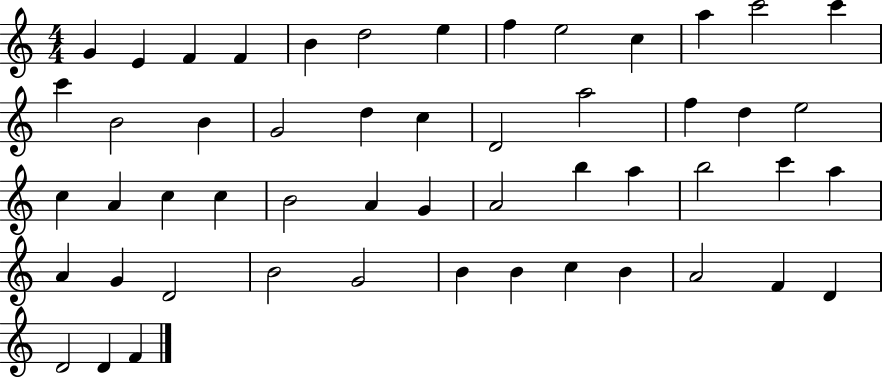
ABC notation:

X:1
T:
M:4/4
L:1/8
K:C
G2 E2 F2 F2 | B2 d4 e2 | f2 e4 c2 | a2 c'4 c'2 |
c'2 B4 B2 | G4 d2 c2 | D4 a4 | f2 d2 e4 |
c2 A2 c2 c2 | B4 A2 G2 | A4 b2 a2 | b4 c'2 a2 |
A2 G2 D4 | B4 G4 | B2 B2 c2 B2 | A4 F2 D2 |
D4 D2 F2 |]